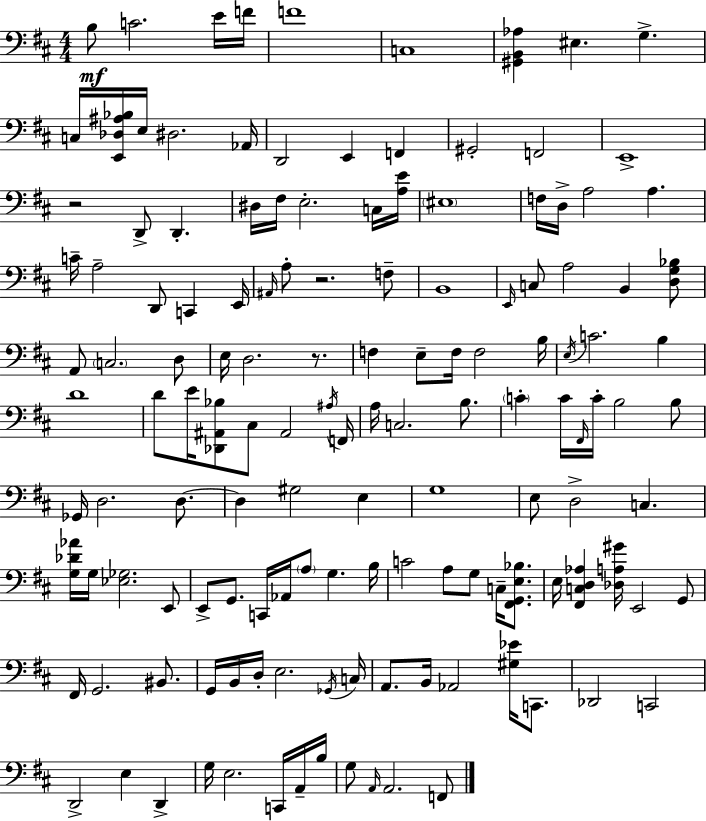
X:1
T:
M:4/4
L:1/8
K:D clef=bass
!mf!B, =C6 E/2 =F/2 | =F8 | =C,8 | [^G,,B,,_A,]2 ^E,3 !accent!=G,3 |
=C,/2 [E,,_D,^A,_B,]/2 E,/2 ^D,6 _A,,/2 | D,,4 E,,2 =F,,2 | .^G,,4 =F,,4 | !accent!E,,8 |
z4 !accent!D,, .D,,3 | ^D,/2 F,/2 .E,6 =C,/2 [A,E]/2 | ^E,8 | =F,/2 !accent!D,/2 A,4 A,3 |
!tenuto!=C/2 !tenuto!A,4 D,, =C,,2 E,,/2 | {^A,,/2} .=A, z6 !tenuto!=F, | B,,8 | {E,,/2} =C, A,4 B,,2 [D,G,_B,] |
A,, =C,6 D, | E,/2 D,6 z3/2 | =F,2 !tenuto!E, =F,/2 =F,4 B,/2 | {/E,/2} =C6 B,2 |
D8 | D E/2 [_D,,^A,,_B,] C, ^A,,4 {/^A,/2} =F,,/2 | A,/2 =C,6 B,3/2 | .=C2 =C/2 {F,,/2} .=C/2 B,4 B, |
_G,,/2 D,6 D,3/2- | D,2 ^G,4 E,2 | G,8 | E, !accent!D,4 =C,3 |
[G,_D_A]/2 G,/2 [_E,_G,]6 =E,, | !accent!E,, G,,3/2 =C,,/2 _A,,/2 =A, G,3 B,/2 | =C4 A, G, !tenuto!=C,/2 [F,,G,,E,_B,]3/2 | E,/2 [F,,=C,D,_A,]2 [_D,=A,^G]/2 E,,4 =G,, |
F,,/2 G,,6 ^B,,3/2 | G,,/2 B,,/2 .D,/2 E,6 {/_G,,/2} =C,/2 | A,,3/2 B,,/2 _A,,4 [^G,_E]/2 =C,,3/2 | _D,,4 =C,,4 |
!accent!D,,4 E,2 !accent!D,,2 | G,/2 E,6 =C,,/2 !tenuto!A,,/2 B,/2 | G, {A,,/2} A,,6 =F,, |]